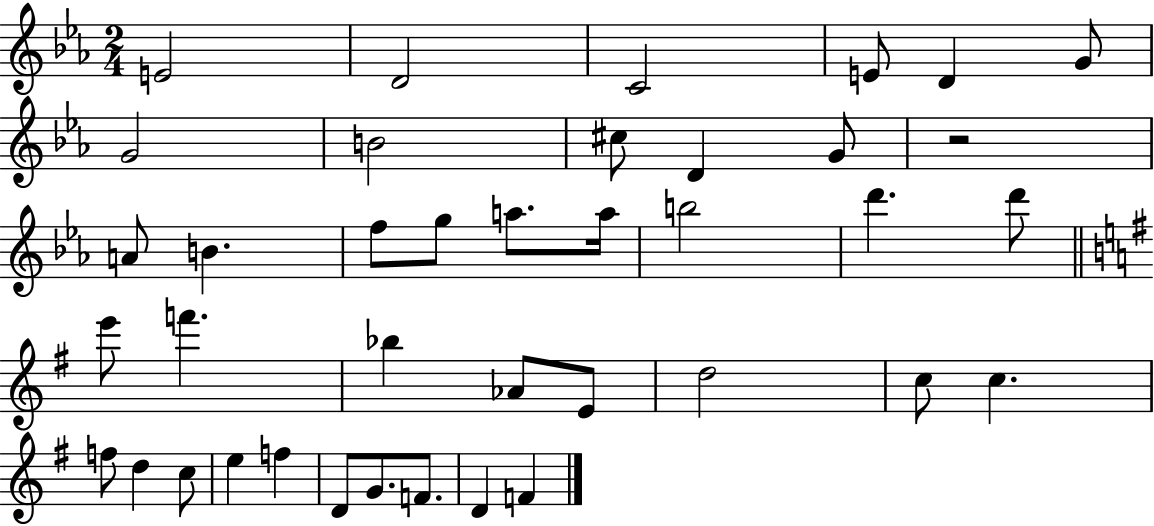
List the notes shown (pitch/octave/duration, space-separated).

E4/h D4/h C4/h E4/e D4/q G4/e G4/h B4/h C#5/e D4/q G4/e R/h A4/e B4/q. F5/e G5/e A5/e. A5/s B5/h D6/q. D6/e E6/e F6/q. Bb5/q Ab4/e E4/e D5/h C5/e C5/q. F5/e D5/q C5/e E5/q F5/q D4/e G4/e. F4/e. D4/q F4/q